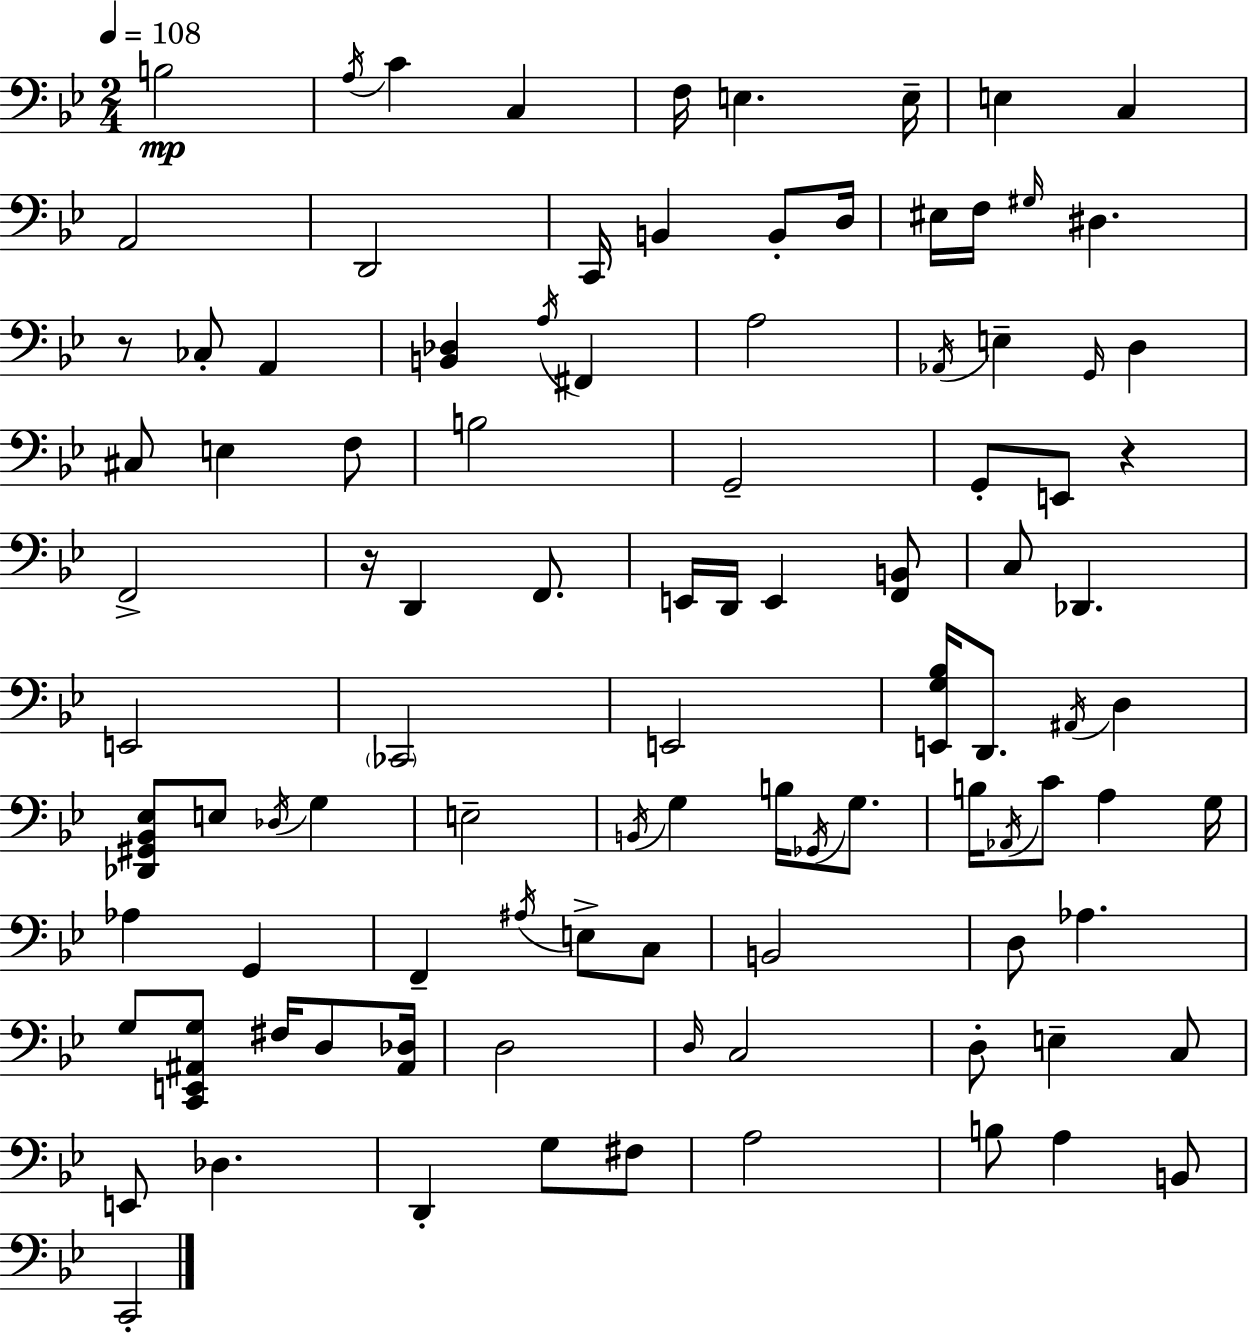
B3/h {A3/s} C4/q C3/q F3/s E3/q. E3/s E3/q C3/q A2/h D2/h C2/s B2/q B2/e D3/s E#3/s F3/s {G#3/s} D#3/q. R/e Cb3/e A2/q [B2,Db3]/q {A3/s} F#2/q A3/h {Ab2/s} E3/q {G2/s} D3/q C#3/e E3/q F3/e B3/h G2/h G2/e E2/e R/q F2/h R/s D2/q F2/e. E2/s D2/s E2/q [F2,B2]/e C3/e Db2/q. E2/h Cb2/h E2/h [E2,G3,Bb3]/s D2/e. {A#2/s} D3/q [Db2,G#2,Bb2,Eb3]/e E3/e {Db3/s} G3/q E3/h {B2/s} G3/q B3/s {Gb2/s} G3/e. B3/s {Ab2/s} C4/e A3/q G3/s Ab3/q G2/q F2/q {A#3/s} E3/e C3/e B2/h D3/e Ab3/q. G3/e [C2,E2,A#2,G3]/e F#3/s D3/e [A#2,Db3]/s D3/h {D3/s} C3/h D3/e E3/q C3/e E2/e Db3/q. D2/q G3/e F#3/e A3/h B3/e A3/q B2/e C2/h